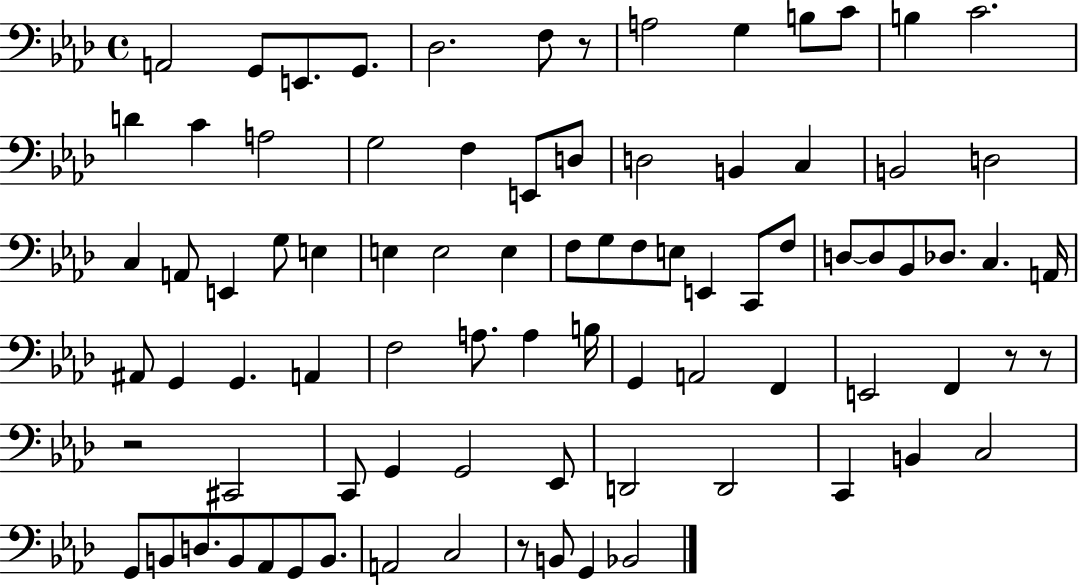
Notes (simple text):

A2/h G2/e E2/e. G2/e. Db3/h. F3/e R/e A3/h G3/q B3/e C4/e B3/q C4/h. D4/q C4/q A3/h G3/h F3/q E2/e D3/e D3/h B2/q C3/q B2/h D3/h C3/q A2/e E2/q G3/e E3/q E3/q E3/h E3/q F3/e G3/e F3/e E3/e E2/q C2/e F3/e D3/e D3/e Bb2/e Db3/e. C3/q. A2/s A#2/e G2/q G2/q. A2/q F3/h A3/e. A3/q B3/s G2/q A2/h F2/q E2/h F2/q R/e R/e R/h C#2/h C2/e G2/q G2/h Eb2/e D2/h D2/h C2/q B2/q C3/h G2/e B2/e D3/e. B2/e Ab2/e G2/e B2/e. A2/h C3/h R/e B2/e G2/q Bb2/h